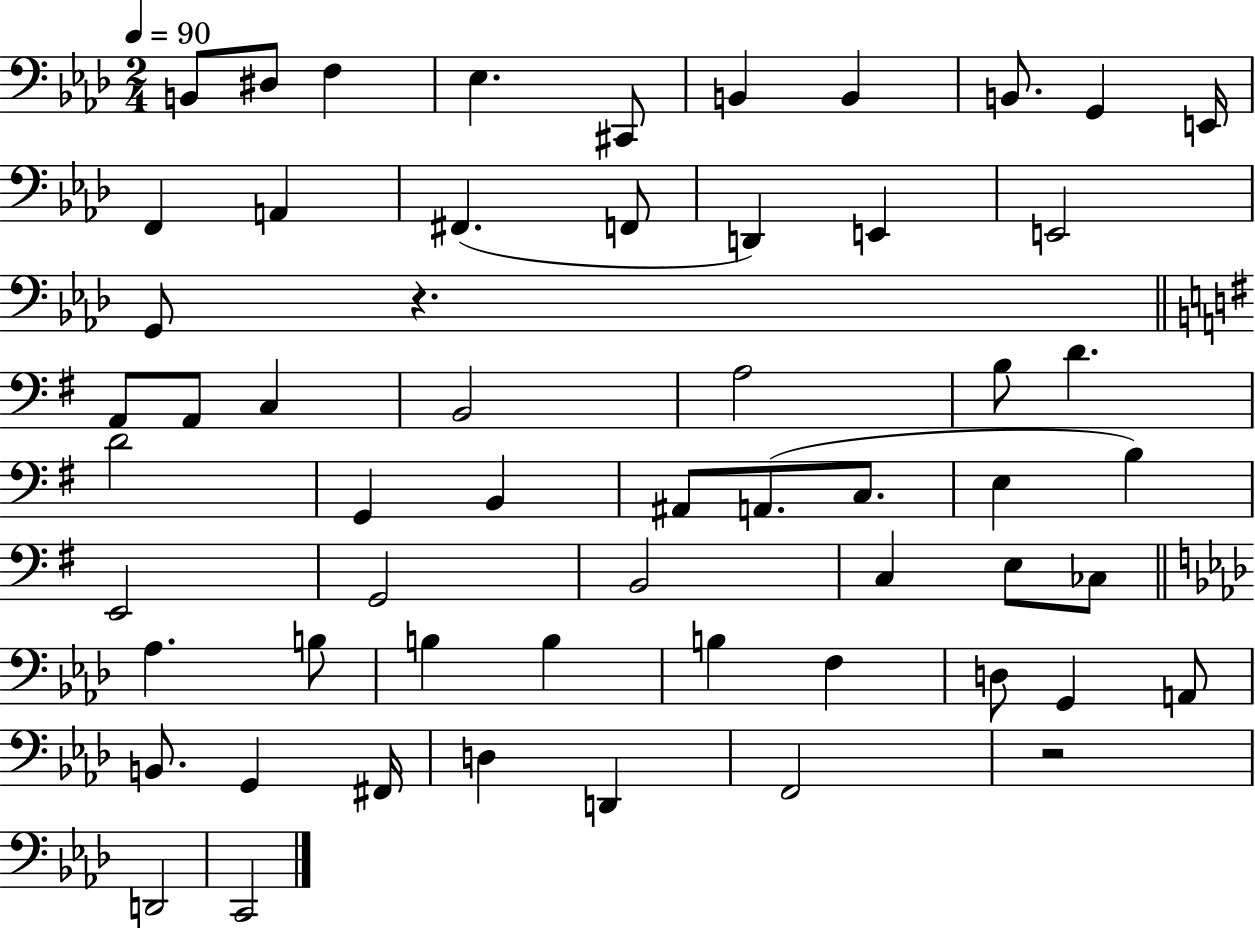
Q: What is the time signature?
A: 2/4